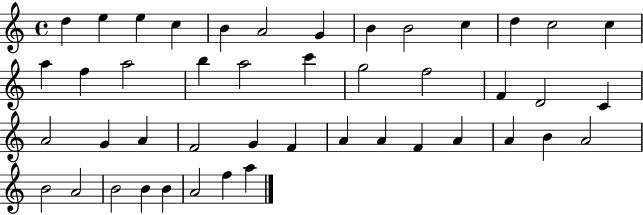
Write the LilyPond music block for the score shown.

{
  \clef treble
  \time 4/4
  \defaultTimeSignature
  \key c \major
  d''4 e''4 e''4 c''4 | b'4 a'2 g'4 | b'4 b'2 c''4 | d''4 c''2 c''4 | \break a''4 f''4 a''2 | b''4 a''2 c'''4 | g''2 f''2 | f'4 d'2 c'4 | \break a'2 g'4 a'4 | f'2 g'4 f'4 | a'4 a'4 f'4 a'4 | a'4 b'4 a'2 | \break b'2 a'2 | b'2 b'4 b'4 | a'2 f''4 a''4 | \bar "|."
}